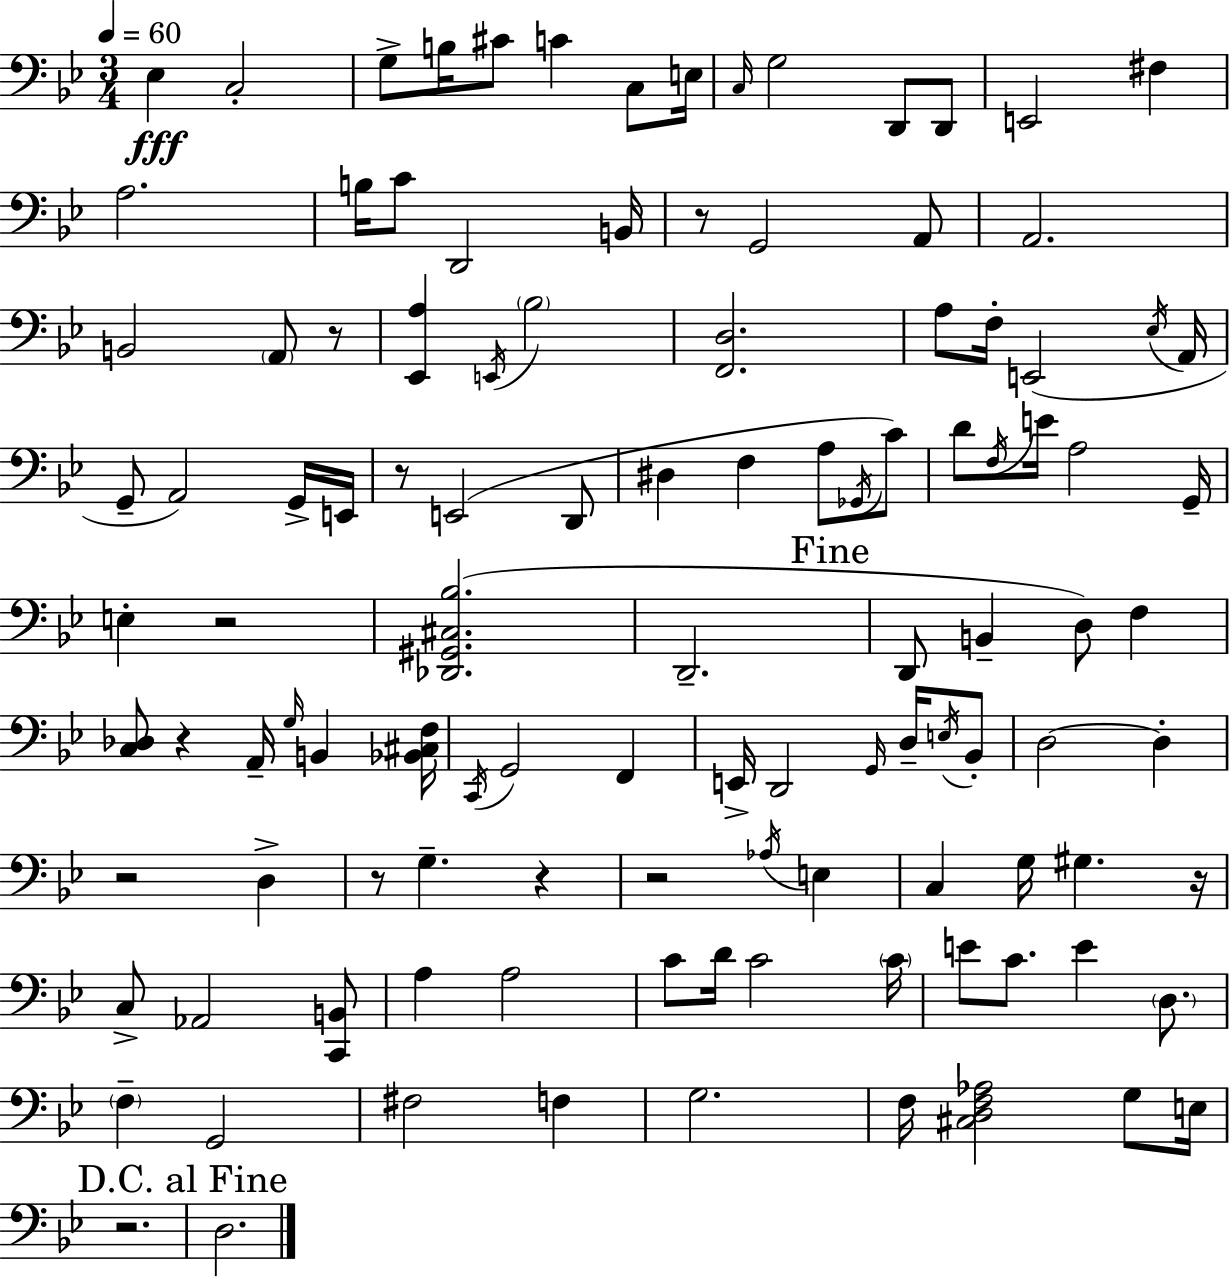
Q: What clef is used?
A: bass